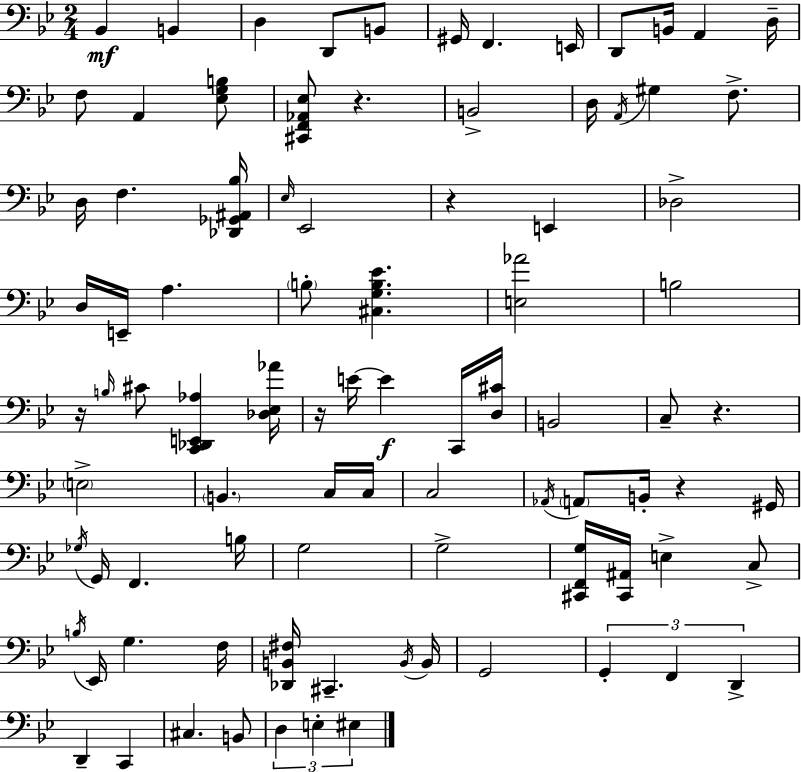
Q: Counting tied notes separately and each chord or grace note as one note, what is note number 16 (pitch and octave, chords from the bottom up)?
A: [C#2,F2,Ab2,Eb3]